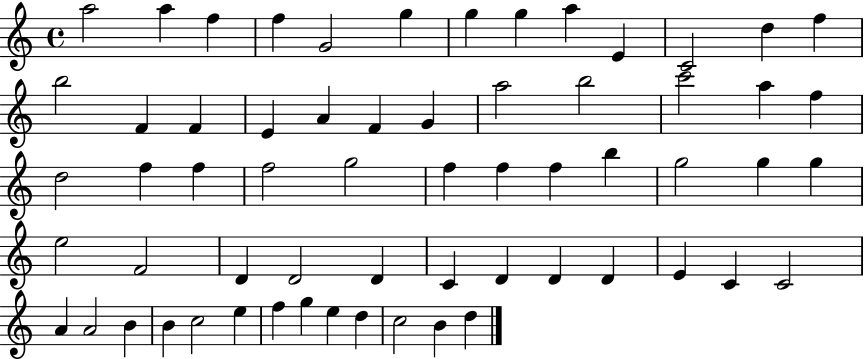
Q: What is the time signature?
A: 4/4